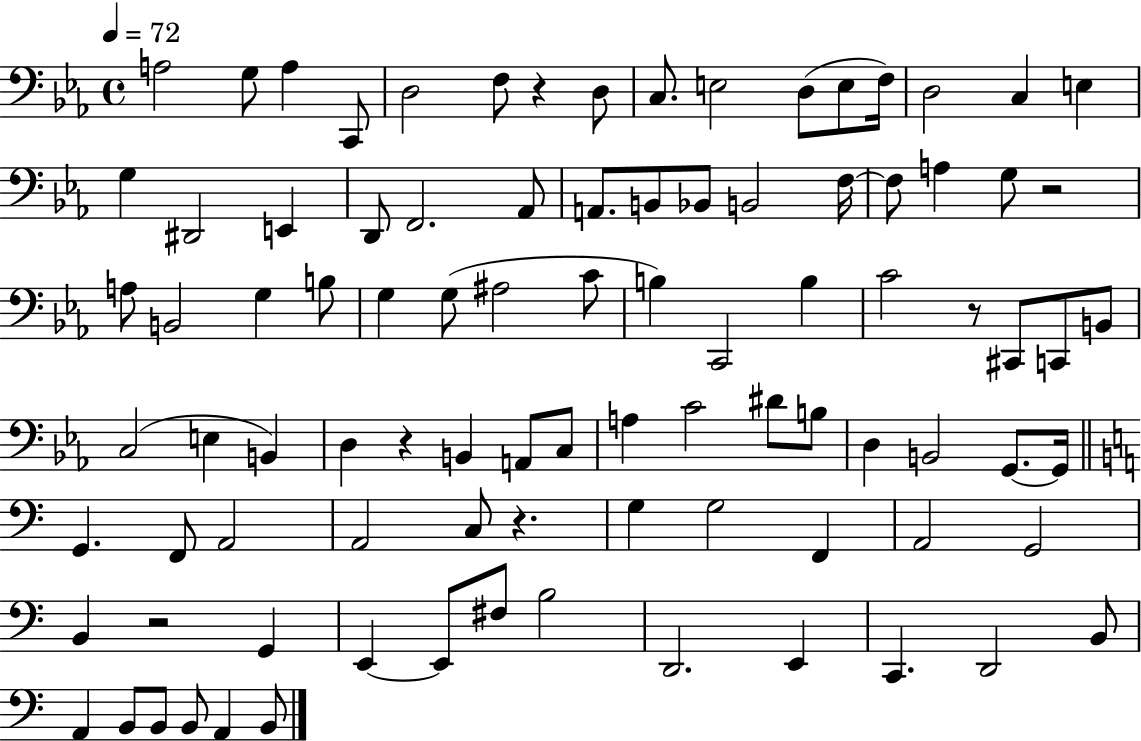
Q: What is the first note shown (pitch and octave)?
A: A3